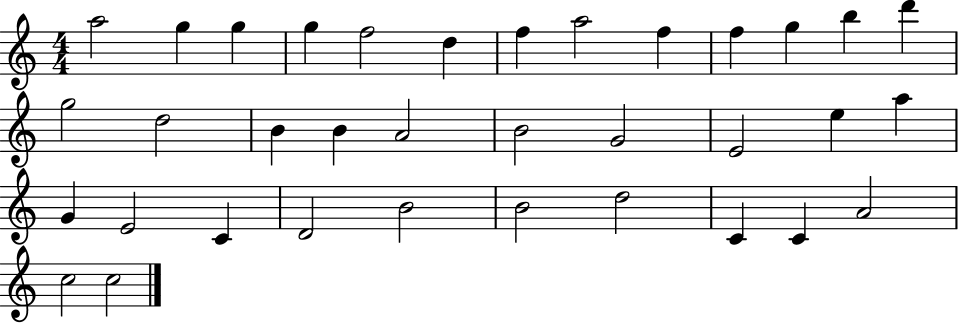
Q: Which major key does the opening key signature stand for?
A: C major